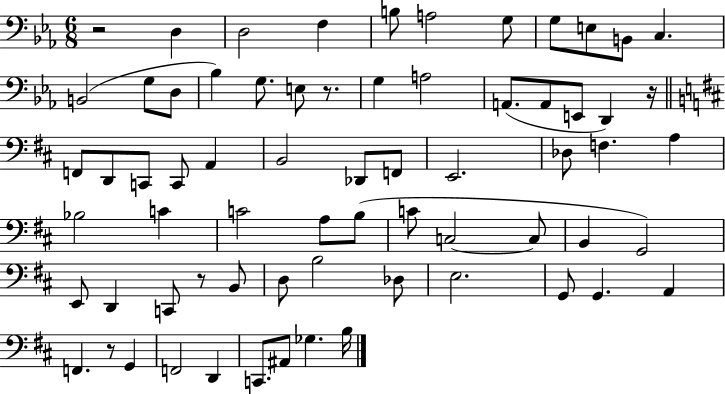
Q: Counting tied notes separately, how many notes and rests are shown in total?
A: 68